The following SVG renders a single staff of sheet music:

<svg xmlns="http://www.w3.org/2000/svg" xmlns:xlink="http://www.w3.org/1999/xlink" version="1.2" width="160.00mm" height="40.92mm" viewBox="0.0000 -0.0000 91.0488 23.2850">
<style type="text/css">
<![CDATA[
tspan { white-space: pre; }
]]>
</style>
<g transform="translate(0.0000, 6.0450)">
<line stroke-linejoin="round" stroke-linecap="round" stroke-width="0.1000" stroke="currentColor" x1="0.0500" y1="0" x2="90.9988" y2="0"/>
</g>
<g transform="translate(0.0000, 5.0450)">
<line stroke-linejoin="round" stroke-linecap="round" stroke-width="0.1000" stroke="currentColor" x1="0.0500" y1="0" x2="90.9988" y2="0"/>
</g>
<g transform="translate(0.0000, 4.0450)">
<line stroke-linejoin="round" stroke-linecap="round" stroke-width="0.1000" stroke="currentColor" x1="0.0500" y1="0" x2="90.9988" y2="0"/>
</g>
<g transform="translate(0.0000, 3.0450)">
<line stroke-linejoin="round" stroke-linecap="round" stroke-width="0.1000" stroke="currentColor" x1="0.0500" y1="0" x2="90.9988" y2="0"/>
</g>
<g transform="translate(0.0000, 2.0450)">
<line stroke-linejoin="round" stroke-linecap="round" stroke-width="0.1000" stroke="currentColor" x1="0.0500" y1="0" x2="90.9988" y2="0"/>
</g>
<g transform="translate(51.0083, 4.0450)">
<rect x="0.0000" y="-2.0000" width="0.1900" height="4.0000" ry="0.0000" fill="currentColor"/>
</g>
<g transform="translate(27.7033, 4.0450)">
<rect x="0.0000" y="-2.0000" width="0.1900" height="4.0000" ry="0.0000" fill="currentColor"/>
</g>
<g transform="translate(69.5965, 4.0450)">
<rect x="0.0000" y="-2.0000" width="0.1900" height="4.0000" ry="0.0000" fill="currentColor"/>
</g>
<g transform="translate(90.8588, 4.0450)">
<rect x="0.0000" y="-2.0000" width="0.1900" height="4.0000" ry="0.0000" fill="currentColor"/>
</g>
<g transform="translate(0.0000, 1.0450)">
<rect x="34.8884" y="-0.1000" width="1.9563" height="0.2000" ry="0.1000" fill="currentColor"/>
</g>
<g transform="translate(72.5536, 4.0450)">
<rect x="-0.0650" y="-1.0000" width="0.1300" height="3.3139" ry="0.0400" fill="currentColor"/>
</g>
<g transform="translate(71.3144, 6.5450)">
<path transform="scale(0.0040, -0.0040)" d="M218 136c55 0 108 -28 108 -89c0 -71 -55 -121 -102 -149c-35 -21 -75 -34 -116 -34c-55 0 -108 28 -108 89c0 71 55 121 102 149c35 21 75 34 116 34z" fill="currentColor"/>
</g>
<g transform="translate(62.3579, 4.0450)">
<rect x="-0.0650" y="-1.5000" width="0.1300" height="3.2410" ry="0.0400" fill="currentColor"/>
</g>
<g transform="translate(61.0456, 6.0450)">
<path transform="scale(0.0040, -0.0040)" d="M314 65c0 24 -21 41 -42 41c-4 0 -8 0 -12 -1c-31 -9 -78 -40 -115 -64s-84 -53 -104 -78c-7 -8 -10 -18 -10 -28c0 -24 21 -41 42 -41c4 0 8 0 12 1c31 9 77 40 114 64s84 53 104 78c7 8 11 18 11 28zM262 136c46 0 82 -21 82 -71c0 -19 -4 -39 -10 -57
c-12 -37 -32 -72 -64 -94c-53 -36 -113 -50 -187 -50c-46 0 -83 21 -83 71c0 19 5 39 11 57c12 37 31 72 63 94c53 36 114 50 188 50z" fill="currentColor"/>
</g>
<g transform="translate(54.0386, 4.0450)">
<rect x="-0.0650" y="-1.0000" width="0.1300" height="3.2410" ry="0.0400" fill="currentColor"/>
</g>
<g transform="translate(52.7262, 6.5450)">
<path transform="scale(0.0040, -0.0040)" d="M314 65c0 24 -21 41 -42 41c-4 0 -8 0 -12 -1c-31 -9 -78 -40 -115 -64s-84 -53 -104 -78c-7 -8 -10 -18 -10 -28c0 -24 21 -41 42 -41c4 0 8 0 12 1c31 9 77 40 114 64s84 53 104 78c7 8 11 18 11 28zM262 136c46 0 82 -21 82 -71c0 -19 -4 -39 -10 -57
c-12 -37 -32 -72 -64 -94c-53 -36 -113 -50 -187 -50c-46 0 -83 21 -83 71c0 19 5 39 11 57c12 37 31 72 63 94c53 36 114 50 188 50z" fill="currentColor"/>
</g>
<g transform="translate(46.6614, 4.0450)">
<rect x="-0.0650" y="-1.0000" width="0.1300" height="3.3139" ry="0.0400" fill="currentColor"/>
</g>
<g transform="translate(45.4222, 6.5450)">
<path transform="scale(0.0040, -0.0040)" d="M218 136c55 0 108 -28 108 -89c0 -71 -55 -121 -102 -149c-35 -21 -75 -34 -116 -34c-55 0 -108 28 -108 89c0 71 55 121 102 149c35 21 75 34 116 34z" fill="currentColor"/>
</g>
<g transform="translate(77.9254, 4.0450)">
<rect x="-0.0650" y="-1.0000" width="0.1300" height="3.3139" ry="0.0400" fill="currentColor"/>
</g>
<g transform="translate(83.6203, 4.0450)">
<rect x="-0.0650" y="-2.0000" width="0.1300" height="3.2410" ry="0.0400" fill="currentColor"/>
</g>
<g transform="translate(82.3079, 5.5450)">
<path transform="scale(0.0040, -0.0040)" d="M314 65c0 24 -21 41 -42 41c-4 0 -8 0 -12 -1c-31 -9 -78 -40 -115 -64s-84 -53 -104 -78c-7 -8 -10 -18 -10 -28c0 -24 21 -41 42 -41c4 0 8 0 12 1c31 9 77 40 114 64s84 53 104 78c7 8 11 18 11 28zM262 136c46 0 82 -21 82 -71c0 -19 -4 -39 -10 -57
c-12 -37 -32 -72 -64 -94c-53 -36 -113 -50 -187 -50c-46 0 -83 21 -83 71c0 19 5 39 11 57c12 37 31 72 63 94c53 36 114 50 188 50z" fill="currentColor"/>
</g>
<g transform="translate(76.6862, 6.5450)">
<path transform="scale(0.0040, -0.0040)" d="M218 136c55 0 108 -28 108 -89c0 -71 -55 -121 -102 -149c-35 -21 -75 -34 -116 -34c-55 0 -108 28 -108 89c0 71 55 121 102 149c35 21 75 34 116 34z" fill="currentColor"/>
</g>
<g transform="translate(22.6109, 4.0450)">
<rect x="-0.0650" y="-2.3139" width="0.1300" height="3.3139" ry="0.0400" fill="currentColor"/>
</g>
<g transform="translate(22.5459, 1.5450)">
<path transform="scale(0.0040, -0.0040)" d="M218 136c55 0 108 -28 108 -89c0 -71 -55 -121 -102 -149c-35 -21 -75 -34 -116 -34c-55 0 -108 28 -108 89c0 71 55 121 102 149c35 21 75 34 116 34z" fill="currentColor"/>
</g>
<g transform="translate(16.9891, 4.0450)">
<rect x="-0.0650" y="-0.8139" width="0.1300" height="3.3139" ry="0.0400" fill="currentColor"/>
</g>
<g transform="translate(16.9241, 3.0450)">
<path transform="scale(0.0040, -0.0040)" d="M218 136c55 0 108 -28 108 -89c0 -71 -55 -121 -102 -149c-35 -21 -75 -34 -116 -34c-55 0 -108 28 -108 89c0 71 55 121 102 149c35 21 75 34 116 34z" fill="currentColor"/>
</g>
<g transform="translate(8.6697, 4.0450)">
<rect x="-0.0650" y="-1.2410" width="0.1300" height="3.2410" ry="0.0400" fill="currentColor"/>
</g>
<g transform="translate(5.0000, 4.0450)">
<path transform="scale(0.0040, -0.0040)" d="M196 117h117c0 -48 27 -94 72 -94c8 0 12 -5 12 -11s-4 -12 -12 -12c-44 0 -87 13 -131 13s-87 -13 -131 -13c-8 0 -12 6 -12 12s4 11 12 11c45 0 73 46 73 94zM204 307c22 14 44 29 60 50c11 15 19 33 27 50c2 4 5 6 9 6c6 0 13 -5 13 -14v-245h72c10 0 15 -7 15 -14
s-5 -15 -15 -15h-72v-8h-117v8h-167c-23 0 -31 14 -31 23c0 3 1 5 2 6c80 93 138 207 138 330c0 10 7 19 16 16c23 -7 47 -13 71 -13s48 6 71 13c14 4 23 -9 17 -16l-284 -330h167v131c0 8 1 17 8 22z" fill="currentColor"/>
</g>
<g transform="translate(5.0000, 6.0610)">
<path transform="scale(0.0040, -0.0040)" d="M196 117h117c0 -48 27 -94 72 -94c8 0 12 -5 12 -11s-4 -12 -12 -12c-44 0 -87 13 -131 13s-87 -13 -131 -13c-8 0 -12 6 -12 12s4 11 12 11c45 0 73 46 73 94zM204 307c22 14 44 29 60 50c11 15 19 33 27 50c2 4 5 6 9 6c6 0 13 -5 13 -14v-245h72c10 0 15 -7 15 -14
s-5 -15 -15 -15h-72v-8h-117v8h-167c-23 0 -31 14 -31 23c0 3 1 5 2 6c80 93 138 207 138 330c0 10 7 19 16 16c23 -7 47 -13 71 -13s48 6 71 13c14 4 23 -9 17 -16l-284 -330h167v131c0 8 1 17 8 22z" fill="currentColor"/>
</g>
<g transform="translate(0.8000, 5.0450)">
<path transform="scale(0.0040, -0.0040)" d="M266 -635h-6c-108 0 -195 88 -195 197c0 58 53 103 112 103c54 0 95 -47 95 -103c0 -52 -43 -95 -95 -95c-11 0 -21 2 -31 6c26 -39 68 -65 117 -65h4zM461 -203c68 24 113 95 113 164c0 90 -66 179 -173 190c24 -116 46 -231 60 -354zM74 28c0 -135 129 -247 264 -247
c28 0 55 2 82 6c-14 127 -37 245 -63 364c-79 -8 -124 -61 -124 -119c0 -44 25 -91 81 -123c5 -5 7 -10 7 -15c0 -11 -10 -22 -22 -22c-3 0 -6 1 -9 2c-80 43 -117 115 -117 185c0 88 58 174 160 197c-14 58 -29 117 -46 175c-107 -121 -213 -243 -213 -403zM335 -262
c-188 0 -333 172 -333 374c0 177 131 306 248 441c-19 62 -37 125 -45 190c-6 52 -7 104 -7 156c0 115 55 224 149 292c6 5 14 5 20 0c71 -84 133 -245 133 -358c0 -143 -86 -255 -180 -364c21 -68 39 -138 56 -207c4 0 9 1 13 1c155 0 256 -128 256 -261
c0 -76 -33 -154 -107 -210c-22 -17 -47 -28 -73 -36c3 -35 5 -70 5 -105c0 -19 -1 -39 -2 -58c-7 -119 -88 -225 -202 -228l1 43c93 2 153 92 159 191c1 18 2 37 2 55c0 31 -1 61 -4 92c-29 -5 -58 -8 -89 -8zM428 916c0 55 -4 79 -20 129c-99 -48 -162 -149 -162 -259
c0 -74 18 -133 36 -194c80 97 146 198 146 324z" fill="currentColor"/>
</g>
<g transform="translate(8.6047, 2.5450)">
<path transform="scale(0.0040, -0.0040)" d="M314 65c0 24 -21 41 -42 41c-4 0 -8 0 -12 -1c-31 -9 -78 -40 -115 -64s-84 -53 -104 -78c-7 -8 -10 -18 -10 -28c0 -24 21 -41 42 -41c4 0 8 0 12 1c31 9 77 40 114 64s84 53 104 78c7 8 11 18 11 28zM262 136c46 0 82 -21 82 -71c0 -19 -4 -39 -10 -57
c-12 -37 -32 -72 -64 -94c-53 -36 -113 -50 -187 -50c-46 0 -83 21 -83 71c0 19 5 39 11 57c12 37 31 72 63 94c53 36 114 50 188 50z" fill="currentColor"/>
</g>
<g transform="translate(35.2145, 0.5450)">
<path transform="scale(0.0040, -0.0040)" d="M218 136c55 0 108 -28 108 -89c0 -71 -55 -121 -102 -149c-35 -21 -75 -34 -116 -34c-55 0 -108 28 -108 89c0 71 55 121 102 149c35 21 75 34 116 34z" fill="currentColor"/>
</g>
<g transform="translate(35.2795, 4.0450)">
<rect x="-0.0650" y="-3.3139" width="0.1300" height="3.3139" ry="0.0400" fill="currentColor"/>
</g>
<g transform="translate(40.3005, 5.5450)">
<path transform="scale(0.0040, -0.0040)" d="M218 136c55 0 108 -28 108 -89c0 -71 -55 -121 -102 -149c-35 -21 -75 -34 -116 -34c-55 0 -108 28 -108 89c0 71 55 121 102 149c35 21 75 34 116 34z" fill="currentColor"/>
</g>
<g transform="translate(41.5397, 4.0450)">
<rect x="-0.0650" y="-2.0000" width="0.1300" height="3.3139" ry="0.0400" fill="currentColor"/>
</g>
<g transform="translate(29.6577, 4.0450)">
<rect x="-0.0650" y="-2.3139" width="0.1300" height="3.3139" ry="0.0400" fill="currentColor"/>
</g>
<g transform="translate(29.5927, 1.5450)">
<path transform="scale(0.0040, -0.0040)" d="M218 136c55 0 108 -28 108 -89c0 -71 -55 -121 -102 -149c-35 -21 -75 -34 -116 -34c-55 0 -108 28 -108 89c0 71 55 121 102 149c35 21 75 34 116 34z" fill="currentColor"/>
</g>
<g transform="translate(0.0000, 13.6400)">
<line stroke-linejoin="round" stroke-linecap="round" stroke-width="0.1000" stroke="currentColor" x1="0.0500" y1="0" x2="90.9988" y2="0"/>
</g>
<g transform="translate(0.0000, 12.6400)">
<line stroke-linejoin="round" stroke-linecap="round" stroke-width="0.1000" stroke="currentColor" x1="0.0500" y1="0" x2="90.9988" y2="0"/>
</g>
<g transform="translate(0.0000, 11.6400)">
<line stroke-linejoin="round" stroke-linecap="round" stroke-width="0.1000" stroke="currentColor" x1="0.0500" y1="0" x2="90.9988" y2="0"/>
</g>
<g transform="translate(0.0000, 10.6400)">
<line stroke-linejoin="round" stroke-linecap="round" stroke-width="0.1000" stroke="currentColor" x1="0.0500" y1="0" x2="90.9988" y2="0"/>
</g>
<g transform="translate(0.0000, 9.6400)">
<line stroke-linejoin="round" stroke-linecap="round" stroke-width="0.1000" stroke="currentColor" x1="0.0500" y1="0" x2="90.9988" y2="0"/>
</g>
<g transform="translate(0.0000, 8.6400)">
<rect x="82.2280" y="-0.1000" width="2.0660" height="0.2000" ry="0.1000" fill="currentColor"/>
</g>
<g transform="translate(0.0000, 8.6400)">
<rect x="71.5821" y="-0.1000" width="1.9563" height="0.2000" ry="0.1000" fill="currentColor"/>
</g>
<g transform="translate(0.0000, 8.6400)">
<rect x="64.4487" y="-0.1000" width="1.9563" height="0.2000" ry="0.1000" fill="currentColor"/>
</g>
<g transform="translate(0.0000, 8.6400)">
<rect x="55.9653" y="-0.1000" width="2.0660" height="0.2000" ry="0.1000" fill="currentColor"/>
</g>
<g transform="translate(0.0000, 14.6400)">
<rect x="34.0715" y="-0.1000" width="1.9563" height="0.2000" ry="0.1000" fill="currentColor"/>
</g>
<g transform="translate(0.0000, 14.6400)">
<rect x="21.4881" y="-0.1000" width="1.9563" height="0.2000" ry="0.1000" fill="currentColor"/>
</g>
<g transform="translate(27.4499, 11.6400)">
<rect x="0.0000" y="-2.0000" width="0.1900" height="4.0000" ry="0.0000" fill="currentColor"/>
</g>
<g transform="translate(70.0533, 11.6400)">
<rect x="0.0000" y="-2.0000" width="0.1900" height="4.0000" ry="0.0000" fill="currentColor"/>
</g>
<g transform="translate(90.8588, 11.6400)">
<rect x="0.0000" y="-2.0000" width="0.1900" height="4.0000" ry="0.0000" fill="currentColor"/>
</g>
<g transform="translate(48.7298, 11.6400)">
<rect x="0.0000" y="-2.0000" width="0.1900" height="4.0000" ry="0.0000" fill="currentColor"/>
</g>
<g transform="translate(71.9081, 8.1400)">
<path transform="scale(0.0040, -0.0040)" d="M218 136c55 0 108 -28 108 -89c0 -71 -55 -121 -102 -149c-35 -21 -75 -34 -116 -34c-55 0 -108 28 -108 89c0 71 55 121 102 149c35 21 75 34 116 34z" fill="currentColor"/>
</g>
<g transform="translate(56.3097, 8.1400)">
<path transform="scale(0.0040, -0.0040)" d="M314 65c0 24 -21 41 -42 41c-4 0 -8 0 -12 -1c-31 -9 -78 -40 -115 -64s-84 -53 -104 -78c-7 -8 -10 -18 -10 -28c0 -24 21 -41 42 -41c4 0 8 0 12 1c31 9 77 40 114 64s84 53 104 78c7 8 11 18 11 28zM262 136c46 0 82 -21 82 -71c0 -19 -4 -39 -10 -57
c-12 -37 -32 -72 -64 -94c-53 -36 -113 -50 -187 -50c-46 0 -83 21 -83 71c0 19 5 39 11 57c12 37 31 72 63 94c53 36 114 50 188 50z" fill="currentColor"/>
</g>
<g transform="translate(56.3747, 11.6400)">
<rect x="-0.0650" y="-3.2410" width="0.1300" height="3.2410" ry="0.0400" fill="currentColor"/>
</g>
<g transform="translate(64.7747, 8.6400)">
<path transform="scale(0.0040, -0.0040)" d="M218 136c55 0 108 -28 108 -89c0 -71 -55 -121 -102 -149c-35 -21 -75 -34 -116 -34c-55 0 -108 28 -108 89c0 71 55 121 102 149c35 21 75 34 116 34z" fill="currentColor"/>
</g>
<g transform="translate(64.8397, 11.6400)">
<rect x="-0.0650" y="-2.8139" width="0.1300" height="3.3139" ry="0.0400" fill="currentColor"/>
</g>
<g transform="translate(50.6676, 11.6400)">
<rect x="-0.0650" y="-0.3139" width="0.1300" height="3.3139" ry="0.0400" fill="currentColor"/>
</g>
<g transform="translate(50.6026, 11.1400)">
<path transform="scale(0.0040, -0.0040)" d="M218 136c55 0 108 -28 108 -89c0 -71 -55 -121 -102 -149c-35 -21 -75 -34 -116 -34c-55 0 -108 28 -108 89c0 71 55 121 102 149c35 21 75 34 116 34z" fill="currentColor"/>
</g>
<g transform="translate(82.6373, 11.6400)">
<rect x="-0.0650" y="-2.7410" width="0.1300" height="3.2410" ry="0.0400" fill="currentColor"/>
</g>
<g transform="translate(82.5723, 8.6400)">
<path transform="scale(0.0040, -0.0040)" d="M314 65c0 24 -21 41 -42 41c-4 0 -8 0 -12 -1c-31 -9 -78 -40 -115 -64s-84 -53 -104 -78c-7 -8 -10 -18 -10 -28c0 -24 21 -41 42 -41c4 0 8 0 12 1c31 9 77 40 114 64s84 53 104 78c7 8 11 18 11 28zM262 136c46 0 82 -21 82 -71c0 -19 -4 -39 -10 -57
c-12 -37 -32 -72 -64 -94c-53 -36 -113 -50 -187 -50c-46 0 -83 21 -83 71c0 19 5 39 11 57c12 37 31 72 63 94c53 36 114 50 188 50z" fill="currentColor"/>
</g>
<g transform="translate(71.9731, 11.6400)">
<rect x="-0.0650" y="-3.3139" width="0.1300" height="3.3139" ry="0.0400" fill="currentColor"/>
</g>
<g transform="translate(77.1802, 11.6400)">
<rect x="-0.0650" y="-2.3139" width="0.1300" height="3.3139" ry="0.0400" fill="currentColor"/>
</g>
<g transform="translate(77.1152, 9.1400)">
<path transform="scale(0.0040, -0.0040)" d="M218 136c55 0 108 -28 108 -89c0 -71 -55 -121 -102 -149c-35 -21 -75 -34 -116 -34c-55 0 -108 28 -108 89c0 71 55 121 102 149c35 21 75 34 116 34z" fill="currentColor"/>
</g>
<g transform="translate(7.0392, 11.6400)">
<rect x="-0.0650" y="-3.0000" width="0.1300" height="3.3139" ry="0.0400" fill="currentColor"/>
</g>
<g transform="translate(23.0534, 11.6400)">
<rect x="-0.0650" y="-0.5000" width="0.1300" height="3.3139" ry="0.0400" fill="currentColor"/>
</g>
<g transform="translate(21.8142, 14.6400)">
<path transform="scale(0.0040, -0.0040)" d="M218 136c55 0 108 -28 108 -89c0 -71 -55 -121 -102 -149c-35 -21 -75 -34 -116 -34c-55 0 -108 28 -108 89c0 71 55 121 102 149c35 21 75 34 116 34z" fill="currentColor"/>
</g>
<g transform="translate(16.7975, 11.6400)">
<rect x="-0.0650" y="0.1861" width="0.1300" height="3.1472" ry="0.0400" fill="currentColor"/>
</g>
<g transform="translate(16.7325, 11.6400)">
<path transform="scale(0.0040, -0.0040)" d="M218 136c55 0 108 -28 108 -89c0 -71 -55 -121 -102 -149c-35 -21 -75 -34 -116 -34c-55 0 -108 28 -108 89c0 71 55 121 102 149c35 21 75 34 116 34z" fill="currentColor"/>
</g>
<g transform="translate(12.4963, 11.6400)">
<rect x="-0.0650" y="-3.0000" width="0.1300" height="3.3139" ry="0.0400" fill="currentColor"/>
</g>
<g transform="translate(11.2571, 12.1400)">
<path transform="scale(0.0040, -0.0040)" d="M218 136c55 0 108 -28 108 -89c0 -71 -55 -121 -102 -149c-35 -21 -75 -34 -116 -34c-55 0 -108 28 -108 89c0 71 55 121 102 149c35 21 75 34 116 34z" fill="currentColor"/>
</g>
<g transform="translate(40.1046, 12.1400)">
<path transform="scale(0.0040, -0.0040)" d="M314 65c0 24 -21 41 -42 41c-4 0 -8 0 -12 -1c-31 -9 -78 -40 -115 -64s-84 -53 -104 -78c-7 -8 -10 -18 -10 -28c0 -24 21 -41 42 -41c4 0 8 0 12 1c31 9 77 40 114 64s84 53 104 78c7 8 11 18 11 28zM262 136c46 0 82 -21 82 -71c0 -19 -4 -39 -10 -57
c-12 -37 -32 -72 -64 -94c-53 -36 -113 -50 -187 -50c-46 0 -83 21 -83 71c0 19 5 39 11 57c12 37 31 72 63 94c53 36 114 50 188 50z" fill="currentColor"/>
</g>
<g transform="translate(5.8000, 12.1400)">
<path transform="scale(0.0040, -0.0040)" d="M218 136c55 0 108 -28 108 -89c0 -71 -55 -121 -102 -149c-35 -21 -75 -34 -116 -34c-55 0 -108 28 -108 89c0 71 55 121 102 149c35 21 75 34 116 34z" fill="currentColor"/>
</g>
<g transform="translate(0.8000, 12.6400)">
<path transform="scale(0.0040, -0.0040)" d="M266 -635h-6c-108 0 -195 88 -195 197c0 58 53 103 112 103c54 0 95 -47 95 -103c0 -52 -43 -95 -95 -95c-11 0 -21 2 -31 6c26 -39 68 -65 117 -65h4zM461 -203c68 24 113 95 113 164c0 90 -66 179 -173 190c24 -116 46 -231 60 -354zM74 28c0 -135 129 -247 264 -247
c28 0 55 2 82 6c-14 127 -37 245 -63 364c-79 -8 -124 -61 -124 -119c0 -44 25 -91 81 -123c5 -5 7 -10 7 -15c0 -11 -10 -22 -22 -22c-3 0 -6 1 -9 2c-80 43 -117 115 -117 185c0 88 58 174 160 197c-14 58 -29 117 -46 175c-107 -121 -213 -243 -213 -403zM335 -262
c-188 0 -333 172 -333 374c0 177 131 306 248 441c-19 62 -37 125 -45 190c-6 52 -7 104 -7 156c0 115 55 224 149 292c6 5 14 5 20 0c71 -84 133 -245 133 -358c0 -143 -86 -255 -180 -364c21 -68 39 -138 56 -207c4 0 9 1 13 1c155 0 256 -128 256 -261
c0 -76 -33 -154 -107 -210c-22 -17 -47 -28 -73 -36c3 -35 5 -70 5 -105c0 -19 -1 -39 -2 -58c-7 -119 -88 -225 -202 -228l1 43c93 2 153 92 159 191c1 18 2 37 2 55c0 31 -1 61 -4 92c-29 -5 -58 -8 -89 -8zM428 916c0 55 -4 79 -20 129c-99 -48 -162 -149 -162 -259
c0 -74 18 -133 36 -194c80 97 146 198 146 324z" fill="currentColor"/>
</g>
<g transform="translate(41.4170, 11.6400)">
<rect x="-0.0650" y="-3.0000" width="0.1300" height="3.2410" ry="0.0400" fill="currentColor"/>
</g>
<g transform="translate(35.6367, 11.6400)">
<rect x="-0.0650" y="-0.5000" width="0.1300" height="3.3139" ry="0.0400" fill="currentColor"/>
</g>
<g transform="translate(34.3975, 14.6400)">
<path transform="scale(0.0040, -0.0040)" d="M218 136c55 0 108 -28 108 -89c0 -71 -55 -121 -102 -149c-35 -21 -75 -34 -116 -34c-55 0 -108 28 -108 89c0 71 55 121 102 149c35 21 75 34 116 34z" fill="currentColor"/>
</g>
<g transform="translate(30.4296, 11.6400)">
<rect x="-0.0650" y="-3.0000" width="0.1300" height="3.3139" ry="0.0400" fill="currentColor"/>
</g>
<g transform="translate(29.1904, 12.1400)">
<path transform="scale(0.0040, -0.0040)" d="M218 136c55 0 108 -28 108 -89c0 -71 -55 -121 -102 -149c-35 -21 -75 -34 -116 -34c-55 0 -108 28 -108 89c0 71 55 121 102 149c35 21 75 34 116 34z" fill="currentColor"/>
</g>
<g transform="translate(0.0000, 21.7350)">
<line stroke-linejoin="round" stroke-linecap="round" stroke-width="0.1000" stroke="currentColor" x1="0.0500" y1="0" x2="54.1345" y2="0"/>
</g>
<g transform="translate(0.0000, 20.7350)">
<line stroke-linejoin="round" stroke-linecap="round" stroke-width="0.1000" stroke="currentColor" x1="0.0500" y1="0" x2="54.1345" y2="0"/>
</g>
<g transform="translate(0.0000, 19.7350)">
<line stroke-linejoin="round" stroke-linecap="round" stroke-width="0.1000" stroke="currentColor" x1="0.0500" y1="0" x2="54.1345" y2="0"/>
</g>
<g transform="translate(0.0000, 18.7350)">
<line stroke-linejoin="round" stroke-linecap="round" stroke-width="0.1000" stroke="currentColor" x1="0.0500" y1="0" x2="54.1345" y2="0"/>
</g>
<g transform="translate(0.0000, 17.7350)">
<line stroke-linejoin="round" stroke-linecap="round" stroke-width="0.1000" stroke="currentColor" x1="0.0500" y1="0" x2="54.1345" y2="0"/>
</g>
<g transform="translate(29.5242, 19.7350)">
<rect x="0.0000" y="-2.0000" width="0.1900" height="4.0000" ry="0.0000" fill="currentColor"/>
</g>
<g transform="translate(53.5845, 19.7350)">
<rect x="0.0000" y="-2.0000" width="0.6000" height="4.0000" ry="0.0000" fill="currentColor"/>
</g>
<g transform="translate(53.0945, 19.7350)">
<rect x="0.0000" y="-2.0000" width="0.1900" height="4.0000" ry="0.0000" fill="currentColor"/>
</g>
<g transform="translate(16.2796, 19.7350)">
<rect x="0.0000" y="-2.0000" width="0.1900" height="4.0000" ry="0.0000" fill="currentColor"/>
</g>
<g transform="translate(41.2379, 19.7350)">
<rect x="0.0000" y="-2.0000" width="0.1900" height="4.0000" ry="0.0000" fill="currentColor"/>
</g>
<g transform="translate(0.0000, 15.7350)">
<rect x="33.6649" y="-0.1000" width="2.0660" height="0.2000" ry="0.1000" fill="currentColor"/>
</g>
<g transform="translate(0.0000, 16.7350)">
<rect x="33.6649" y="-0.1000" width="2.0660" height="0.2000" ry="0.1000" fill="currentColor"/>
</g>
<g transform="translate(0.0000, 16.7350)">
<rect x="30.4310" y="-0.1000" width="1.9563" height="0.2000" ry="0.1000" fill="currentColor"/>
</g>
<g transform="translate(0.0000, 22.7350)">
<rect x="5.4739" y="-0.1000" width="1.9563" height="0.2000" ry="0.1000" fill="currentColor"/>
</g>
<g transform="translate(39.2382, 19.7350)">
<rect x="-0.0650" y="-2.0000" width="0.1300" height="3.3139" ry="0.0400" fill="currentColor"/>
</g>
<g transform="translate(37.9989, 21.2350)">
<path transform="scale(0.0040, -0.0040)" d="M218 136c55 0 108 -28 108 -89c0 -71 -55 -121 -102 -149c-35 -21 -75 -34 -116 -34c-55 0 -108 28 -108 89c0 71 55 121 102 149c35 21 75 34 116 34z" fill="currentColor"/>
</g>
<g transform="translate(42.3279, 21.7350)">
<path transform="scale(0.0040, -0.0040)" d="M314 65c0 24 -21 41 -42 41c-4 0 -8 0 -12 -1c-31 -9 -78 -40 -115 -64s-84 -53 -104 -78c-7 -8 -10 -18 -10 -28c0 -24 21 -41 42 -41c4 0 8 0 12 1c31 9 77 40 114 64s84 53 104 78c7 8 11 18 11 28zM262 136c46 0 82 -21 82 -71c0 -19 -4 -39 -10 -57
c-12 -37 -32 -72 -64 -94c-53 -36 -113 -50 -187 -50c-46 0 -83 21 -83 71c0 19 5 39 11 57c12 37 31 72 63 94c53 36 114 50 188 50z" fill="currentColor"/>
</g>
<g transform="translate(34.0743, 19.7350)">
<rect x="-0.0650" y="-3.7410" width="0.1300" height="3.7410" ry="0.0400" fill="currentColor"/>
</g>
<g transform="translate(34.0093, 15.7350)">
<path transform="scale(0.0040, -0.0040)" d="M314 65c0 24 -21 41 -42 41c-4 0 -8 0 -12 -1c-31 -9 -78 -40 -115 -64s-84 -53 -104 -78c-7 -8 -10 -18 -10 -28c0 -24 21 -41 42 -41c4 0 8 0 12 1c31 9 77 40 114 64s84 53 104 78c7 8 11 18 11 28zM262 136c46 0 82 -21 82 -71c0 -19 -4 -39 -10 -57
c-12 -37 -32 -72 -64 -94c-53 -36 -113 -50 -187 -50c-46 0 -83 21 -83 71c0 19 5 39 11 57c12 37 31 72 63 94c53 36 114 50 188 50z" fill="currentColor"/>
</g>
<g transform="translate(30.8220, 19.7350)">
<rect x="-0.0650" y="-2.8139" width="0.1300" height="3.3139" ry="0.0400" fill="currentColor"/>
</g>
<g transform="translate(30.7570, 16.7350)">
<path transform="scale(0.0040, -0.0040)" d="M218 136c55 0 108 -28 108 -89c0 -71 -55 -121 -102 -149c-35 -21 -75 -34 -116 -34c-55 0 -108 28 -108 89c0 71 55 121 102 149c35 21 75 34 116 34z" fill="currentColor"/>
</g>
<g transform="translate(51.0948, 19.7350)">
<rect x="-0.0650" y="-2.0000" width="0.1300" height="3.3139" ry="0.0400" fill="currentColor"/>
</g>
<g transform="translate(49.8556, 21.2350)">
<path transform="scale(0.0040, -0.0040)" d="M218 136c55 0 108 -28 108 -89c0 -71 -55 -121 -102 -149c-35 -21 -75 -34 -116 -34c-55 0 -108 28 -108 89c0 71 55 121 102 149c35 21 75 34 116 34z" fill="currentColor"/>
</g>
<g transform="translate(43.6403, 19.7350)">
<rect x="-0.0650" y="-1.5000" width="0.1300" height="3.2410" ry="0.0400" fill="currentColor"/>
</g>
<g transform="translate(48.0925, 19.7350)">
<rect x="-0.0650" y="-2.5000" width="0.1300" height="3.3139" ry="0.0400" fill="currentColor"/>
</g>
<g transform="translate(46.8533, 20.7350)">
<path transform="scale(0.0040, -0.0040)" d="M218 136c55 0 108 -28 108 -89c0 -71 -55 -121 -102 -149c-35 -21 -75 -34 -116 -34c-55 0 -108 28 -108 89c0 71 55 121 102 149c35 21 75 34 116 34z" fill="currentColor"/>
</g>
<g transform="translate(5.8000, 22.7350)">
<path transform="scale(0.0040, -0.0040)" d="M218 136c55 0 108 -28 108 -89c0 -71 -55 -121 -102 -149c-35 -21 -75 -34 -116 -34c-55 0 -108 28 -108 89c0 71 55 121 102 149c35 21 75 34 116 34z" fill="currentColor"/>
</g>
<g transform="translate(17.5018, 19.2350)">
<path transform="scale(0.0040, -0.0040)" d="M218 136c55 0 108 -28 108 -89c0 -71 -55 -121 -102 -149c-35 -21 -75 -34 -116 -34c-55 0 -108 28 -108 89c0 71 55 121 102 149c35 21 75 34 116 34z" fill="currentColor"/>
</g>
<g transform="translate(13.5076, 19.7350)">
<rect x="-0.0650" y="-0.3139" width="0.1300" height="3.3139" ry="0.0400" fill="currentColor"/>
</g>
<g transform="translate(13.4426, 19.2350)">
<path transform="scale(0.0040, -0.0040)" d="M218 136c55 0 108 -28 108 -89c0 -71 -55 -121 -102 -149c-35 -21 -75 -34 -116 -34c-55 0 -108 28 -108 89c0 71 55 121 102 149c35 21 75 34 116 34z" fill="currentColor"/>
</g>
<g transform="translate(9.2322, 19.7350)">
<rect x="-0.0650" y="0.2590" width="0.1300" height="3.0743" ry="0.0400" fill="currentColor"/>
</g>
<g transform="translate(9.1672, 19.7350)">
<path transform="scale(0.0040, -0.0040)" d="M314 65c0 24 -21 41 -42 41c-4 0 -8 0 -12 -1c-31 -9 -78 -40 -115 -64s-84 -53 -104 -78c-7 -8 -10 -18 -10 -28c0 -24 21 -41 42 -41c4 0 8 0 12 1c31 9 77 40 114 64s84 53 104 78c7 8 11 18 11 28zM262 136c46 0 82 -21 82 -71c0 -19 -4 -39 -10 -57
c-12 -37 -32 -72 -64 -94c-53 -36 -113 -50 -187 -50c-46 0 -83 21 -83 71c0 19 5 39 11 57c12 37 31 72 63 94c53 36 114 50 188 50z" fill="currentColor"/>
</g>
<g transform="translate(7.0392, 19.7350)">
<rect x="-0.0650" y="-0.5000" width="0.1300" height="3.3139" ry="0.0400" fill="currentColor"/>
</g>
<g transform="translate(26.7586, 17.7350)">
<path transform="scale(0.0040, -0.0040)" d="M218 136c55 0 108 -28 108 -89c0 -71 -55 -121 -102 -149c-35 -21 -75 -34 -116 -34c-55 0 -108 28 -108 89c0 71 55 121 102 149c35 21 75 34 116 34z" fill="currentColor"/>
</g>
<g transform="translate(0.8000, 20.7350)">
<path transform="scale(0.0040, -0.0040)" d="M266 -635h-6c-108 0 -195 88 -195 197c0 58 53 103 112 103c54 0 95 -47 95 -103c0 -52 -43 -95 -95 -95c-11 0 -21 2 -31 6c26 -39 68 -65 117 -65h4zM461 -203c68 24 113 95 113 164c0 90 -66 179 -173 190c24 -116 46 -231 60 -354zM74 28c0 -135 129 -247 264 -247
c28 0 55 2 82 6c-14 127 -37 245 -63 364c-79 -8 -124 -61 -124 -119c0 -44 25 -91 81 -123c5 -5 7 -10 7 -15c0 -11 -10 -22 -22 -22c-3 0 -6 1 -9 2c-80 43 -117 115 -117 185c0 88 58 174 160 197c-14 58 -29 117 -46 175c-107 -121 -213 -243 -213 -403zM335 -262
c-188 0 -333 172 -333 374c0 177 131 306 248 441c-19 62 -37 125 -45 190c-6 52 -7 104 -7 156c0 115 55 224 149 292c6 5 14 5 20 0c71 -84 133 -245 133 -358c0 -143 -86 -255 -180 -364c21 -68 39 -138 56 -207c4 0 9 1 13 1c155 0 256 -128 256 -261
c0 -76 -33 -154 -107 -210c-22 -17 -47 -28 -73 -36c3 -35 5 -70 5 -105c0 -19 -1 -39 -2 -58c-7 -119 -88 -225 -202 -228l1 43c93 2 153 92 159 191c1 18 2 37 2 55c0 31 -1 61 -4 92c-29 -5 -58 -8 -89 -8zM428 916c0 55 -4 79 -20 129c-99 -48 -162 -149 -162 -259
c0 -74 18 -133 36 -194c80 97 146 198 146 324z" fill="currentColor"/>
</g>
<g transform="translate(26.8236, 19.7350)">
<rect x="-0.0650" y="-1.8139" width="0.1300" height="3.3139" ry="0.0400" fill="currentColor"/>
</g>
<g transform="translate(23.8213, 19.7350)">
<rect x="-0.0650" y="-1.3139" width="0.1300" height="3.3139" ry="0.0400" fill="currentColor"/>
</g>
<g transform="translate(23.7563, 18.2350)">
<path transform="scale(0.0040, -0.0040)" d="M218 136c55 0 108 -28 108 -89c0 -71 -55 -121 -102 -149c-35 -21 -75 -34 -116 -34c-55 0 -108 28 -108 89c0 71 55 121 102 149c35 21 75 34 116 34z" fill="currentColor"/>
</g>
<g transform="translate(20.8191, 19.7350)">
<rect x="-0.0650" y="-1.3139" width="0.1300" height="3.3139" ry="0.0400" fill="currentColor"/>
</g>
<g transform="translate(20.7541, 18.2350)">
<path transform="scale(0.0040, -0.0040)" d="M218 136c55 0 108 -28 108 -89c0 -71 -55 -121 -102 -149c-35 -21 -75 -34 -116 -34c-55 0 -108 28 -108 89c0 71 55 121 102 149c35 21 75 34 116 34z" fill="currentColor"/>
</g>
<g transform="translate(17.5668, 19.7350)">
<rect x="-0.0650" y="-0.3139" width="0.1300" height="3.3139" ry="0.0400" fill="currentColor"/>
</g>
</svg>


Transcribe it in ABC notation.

X:1
T:
M:4/4
L:1/8
K:C
e4 d2 g2 | g2 b2 F2 D2 | D4 E4 | D2 D2 F4 |
A2 A2 B2 C2 | A2 C2 A4 | c2 b4 a2 | b2 g2 a4 |
C2 B4 c2 | c2 e2 e2 f2 | a2 c'4 F2 | E4 G2 F2 |]